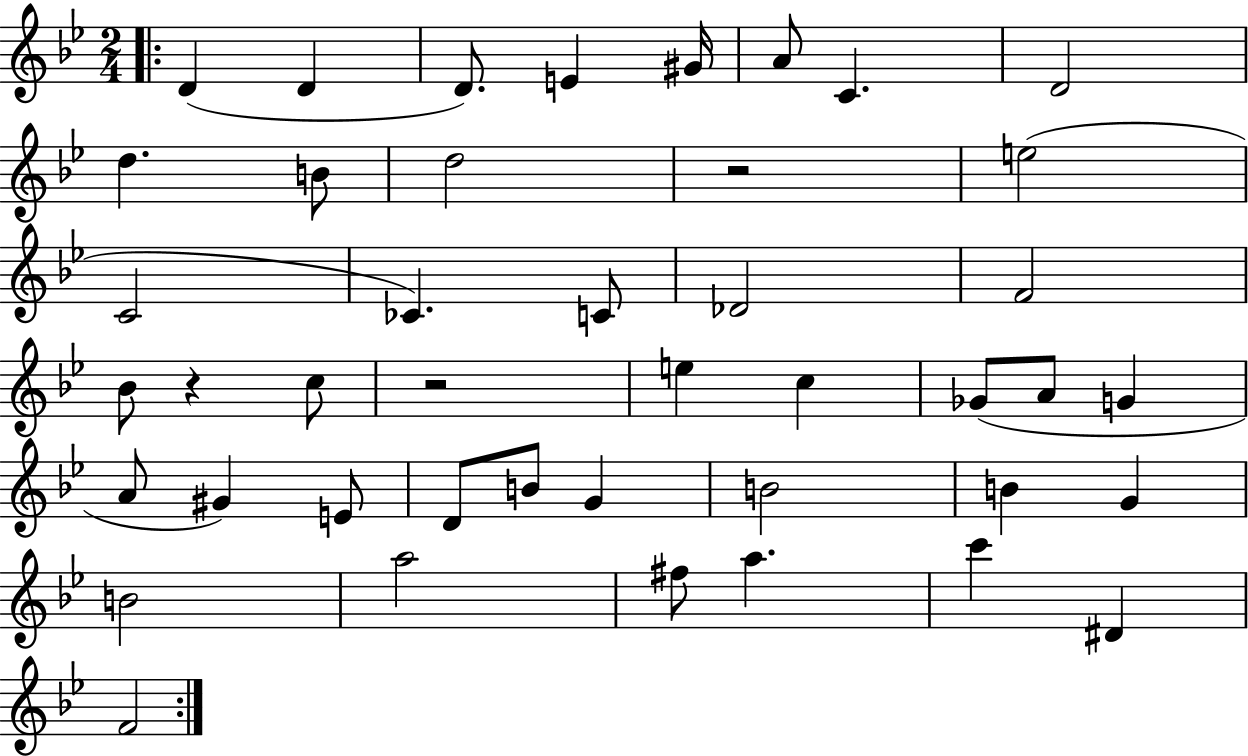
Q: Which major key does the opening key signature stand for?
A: Bb major